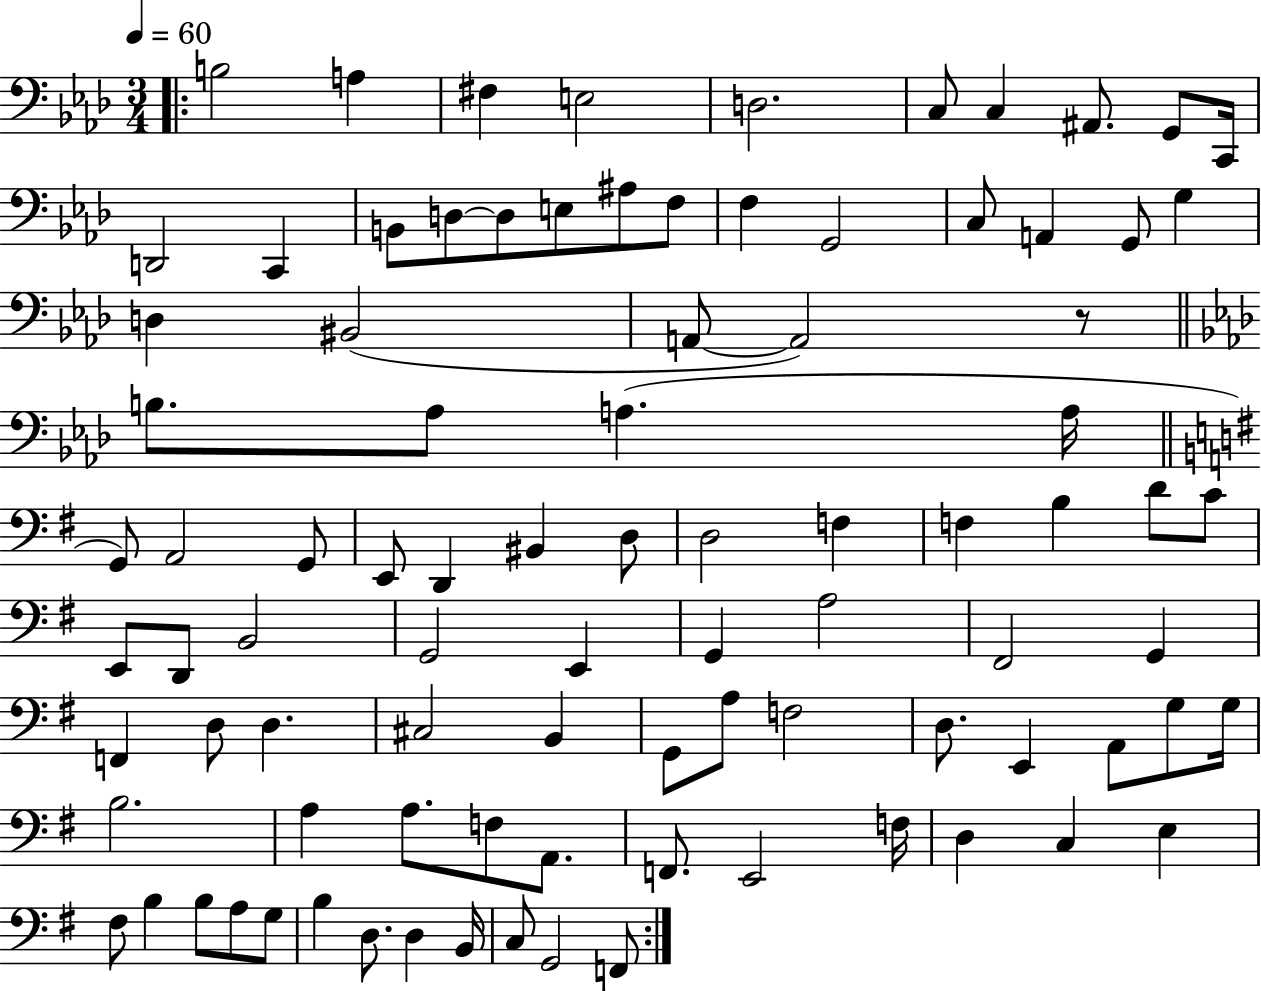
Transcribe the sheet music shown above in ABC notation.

X:1
T:
M:3/4
L:1/8
Q:1/4=60
K:Ab clef=bass
|: =B,4 =A,2 | ^F,2 =E,4 | =D,6 | C, C,2 ^A,,3/2 G,, C,,/2 |
=D,,4 C,,2 | =B,, =D,- =D, =E, ^A, F, | F,2 G,,4 | C, =A,,2 G,, G,2 |
=D,2 (^B,,4 | =A,,- =A,,4) z ||
K:Ab clef=bass
=B,3/2 A, (=A,3 =A,/2 ||
K:Em clef=bass
G,,) A,,4 G,, | E,, D,,2 ^B,,2 D, | D,4 =F,2 | =F,2 B,2 D C |
E,, D,, B,,4 | G,,4 E,,2 | G,,2 A,4 | F,,4 G,,2 |
=F,,2 D, D,3 | ^C,4 B,,2 | G,, A, =F,4 | D,3/2 E,,2 A,, G, G,/2 |
B,6 | A,2 A,3/2 =F, A,,3/2 | =F,,3/2 E,,4 =F,/2 | D,2 C,2 E,2 |
F, B,2 B, A, G, | B,2 D,3/2 D,2 B,,/2 | C, G,,4 =F,, :|